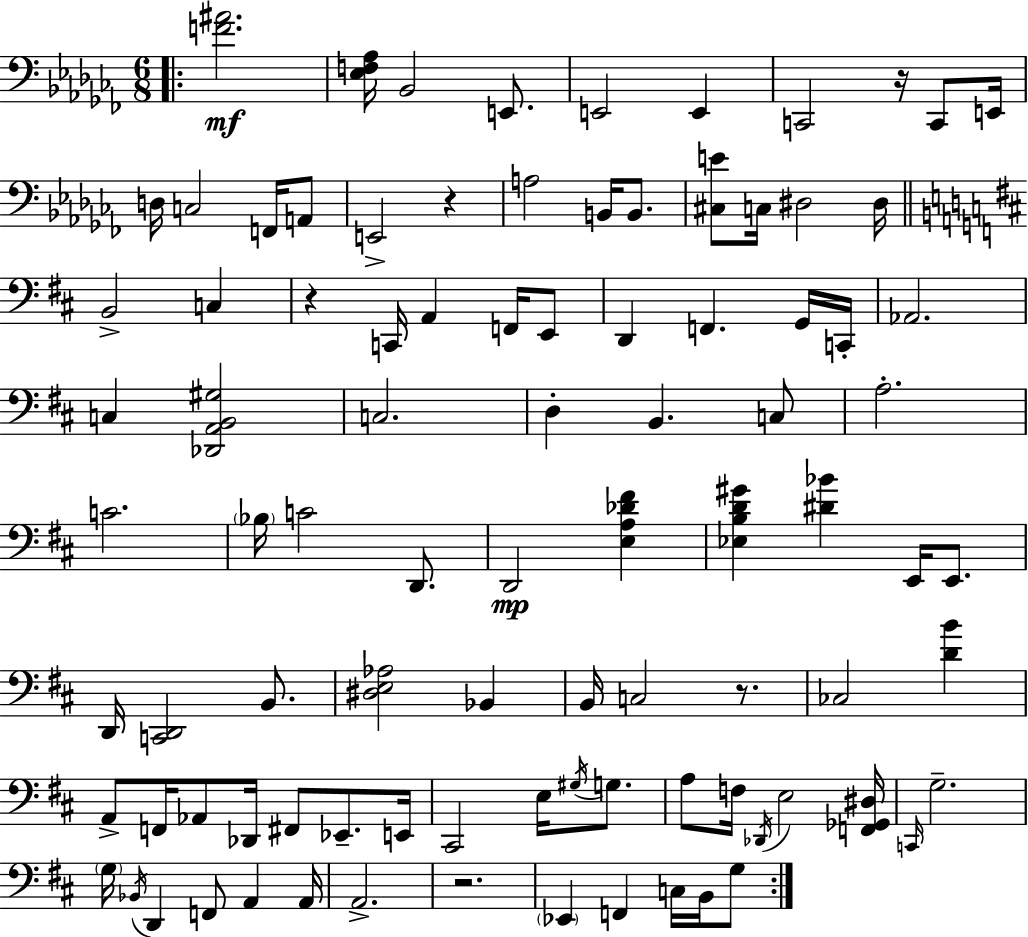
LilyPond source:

{
  \clef bass
  \numericTimeSignature
  \time 6/8
  \key aes \minor
  \repeat volta 2 { \bar ".|:" <f' ais'>2.\mf | <ees f aes>16 bes,2 e,8. | e,2 e,4 | c,2 r16 c,8 e,16 | \break d16 c2 f,16 a,8 | e,2-> r4 | a2 b,16 b,8. | <cis e'>8 c16 dis2 dis16 | \break \bar "||" \break \key d \major b,2-> c4 | r4 c,16 a,4 f,16 e,8 | d,4 f,4. g,16 c,16-. | aes,2. | \break c4 <des, a, b, gis>2 | c2. | d4-. b,4. c8 | a2.-. | \break c'2. | \parenthesize bes16 c'2 d,8. | d,2\mp <e a des' fis'>4 | <ees b d' gis'>4 <dis' bes'>4 e,16 e,8. | \break d,16 <c, d,>2 b,8. | <dis e aes>2 bes,4 | b,16 c2 r8. | ces2 <d' b'>4 | \break a,8-> f,16 aes,8 des,16 fis,8 ees,8.-- e,16 | cis,2 e16 \acciaccatura { gis16 } g8. | a8 f16 \acciaccatura { des,16 } e2 <f, ges, dis>16 | \grace { c,16 } g2.-- | \break \parenthesize g16 \acciaccatura { bes,16 } d,4 f,8 a,4 a,16 | a,2.-> | r2. | \parenthesize ees,4 f,4 c16 b,16 g8 | \break }
}